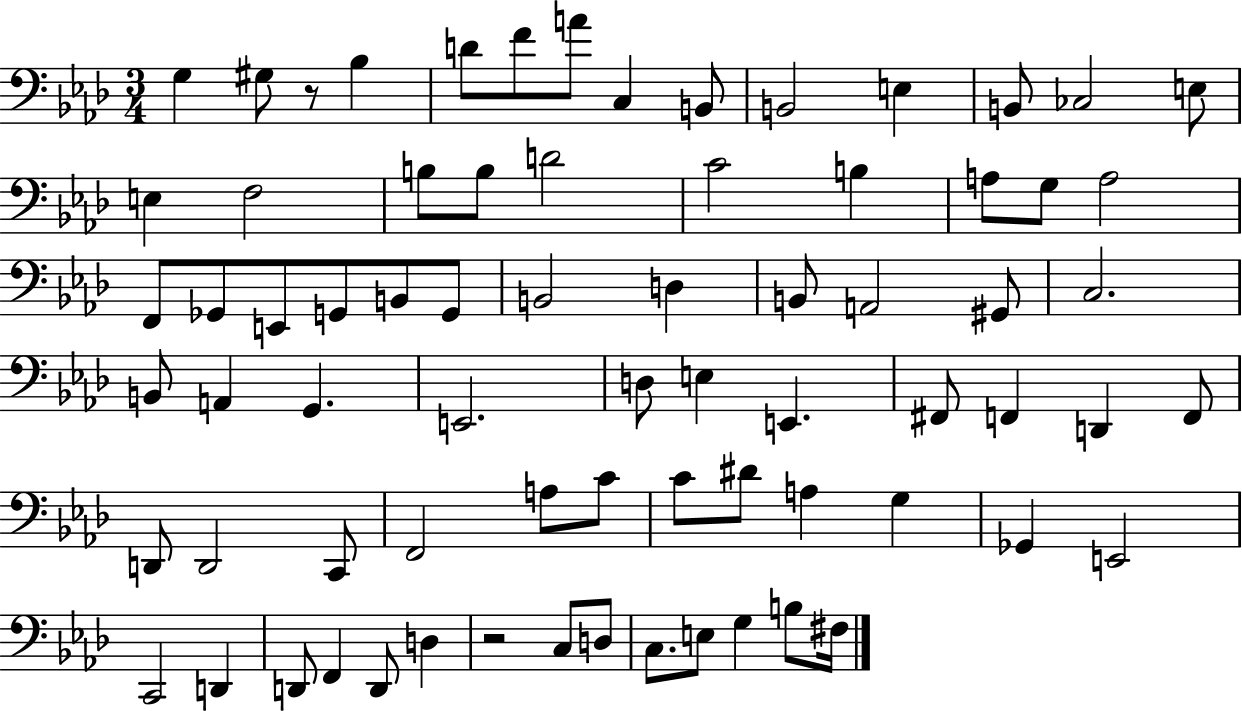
{
  \clef bass
  \numericTimeSignature
  \time 3/4
  \key aes \major
  g4 gis8 r8 bes4 | d'8 f'8 a'8 c4 b,8 | b,2 e4 | b,8 ces2 e8 | \break e4 f2 | b8 b8 d'2 | c'2 b4 | a8 g8 a2 | \break f,8 ges,8 e,8 g,8 b,8 g,8 | b,2 d4 | b,8 a,2 gis,8 | c2. | \break b,8 a,4 g,4. | e,2. | d8 e4 e,4. | fis,8 f,4 d,4 f,8 | \break d,8 d,2 c,8 | f,2 a8 c'8 | c'8 dis'8 a4 g4 | ges,4 e,2 | \break c,2 d,4 | d,8 f,4 d,8 d4 | r2 c8 d8 | c8. e8 g4 b8 fis16 | \break \bar "|."
}